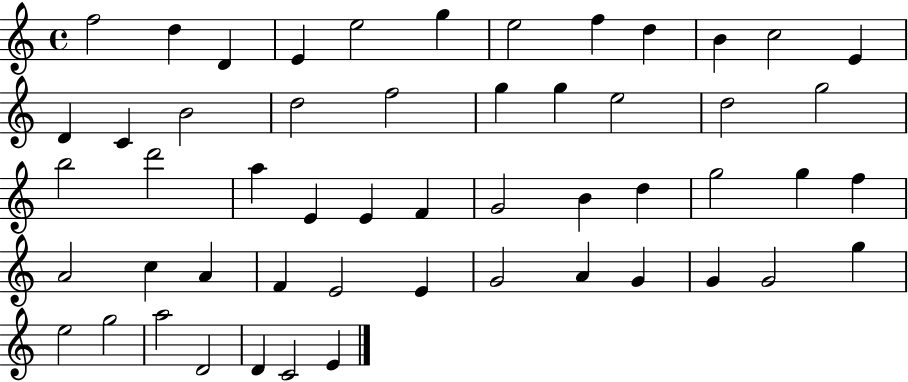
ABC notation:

X:1
T:
M:C
L:1/8
K:C
f4 d2 D2 | E2 e4 g2 | e4 f2 d2 | B2 c4 E2 |
D2 C2 B4 | d4 f4 | g2 g2 e4 | d4 g4 |
b4 d'4 | a2 E2 E2 F2 | G4 B2 d2 | g4 g2 f2 |
A4 c2 A2 | F2 E4 E2 | G4 A2 G2 | G2 G4 g2 |
e4 g4 | a4 D4 | D2 C4 E2 |]